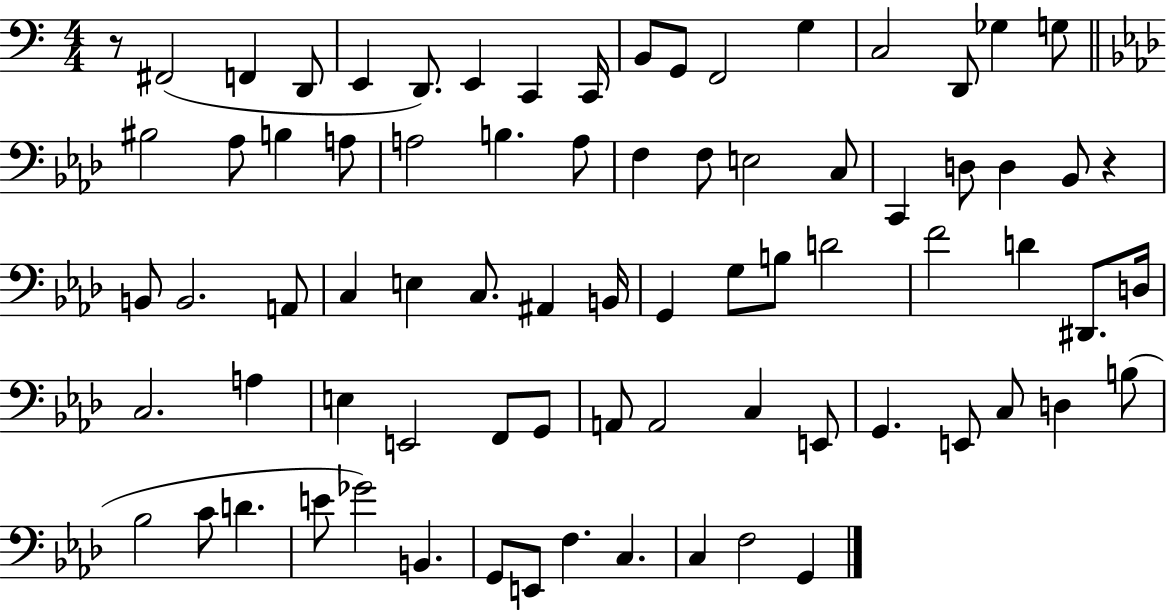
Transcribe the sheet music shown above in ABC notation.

X:1
T:
M:4/4
L:1/8
K:C clef=bass
z (^F,,4 =F,,2 D,, | E,,2 D,,3/2) E,,2 C,,2 C,,/2 | B,, G,, F,,4 G,2 | C,4 D,, _G,2 =G, ||
K:Ab clef=bass
^B,4 A, =B,2 =A, | =A,4 =B,3 =A, | F,2 F, =E,4 C, | C,,2 =D, =D,2 B,, z2 |
=B,, =B,,6 =A,, | C,2 =E,2 C,3/2 ^A,,2 =B,,/2 | G,,2 G, =B, =D4 | F4 =D2 ^D,,3/2 =D,/2 |
C,6 =A,2 | =E,2 =E,,4 F,, G,, | =A,, =A,,4 C,2 =E,, | G,,3 =E,, C, =D,2 (=B, |
B,4 C =D3 | =E _G4) =B,,3 | G,, =E,, F,3 C,3 | C,2 F,4 G,,2 |]